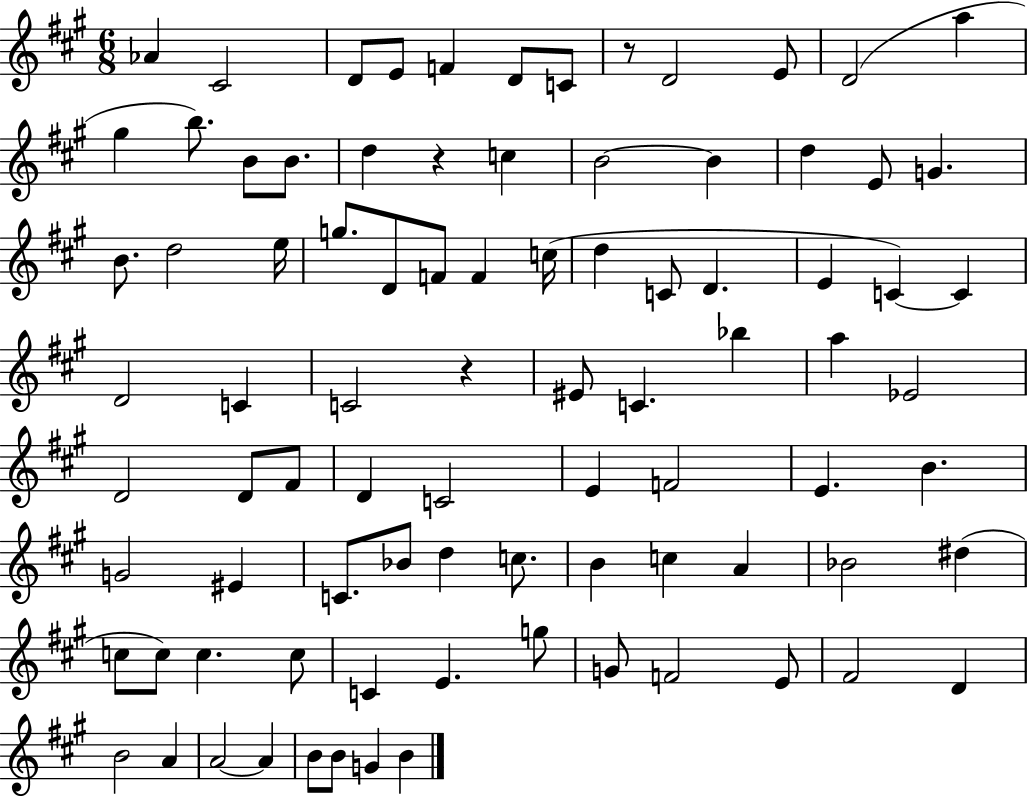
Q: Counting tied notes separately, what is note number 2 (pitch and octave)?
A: C#4